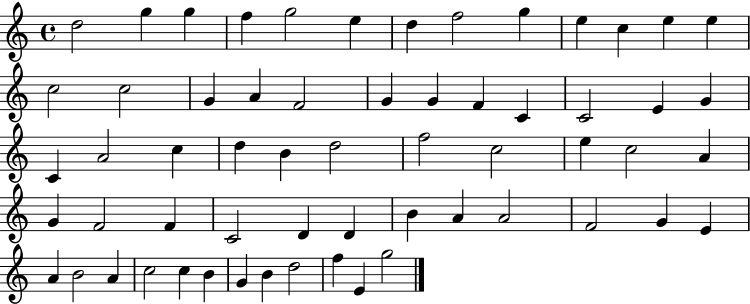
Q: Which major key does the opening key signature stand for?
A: C major